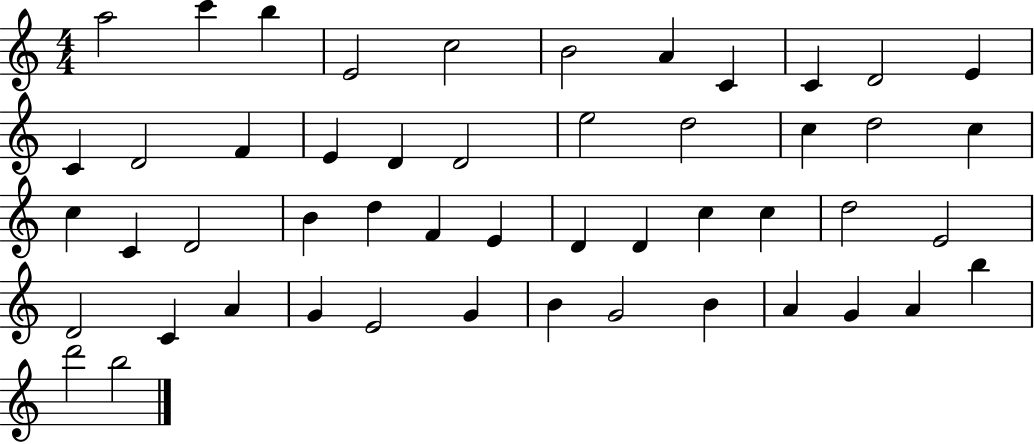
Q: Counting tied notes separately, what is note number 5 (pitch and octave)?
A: C5